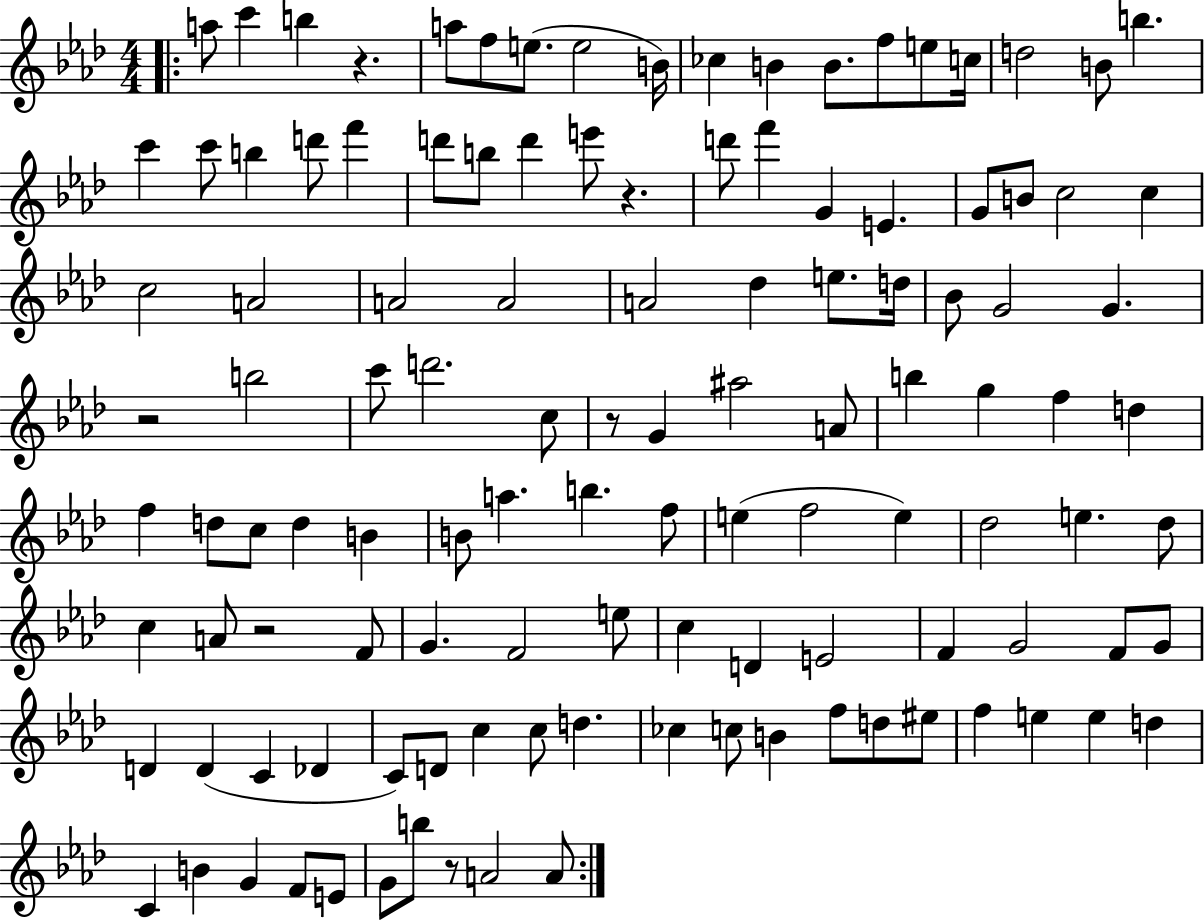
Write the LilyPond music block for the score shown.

{
  \clef treble
  \numericTimeSignature
  \time 4/4
  \key aes \major
  \repeat volta 2 { \bar ".|:" a''8 c'''4 b''4 r4. | a''8 f''8 e''8.( e''2 b'16) | ces''4 b'4 b'8. f''8 e''8 c''16 | d''2 b'8 b''4. | \break c'''4 c'''8 b''4 d'''8 f'''4 | d'''8 b''8 d'''4 e'''8 r4. | d'''8 f'''4 g'4 e'4. | g'8 b'8 c''2 c''4 | \break c''2 a'2 | a'2 a'2 | a'2 des''4 e''8. d''16 | bes'8 g'2 g'4. | \break r2 b''2 | c'''8 d'''2. c''8 | r8 g'4 ais''2 a'8 | b''4 g''4 f''4 d''4 | \break f''4 d''8 c''8 d''4 b'4 | b'8 a''4. b''4. f''8 | e''4( f''2 e''4) | des''2 e''4. des''8 | \break c''4 a'8 r2 f'8 | g'4. f'2 e''8 | c''4 d'4 e'2 | f'4 g'2 f'8 g'8 | \break d'4 d'4( c'4 des'4 | c'8) d'8 c''4 c''8 d''4. | ces''4 c''8 b'4 f''8 d''8 eis''8 | f''4 e''4 e''4 d''4 | \break c'4 b'4 g'4 f'8 e'8 | g'8 b''8 r8 a'2 a'8 | }
}